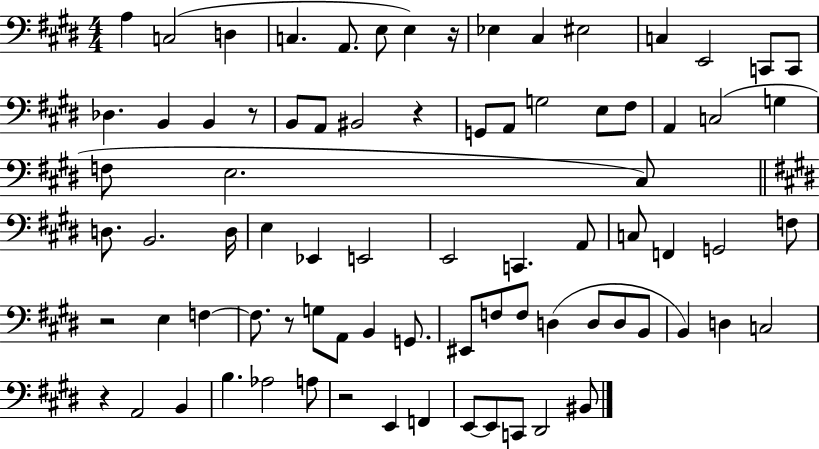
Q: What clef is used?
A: bass